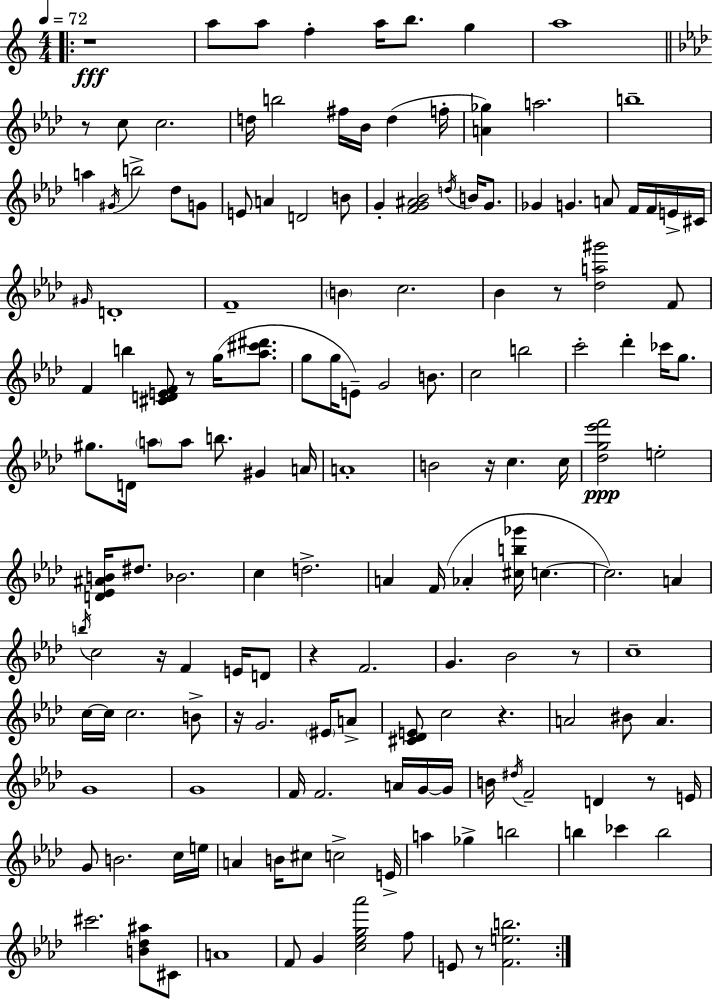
R/w A5/e A5/e F5/q A5/s B5/e. G5/q A5/w R/e C5/e C5/h. D5/s B5/h F#5/s Bb4/s D5/q F5/s [A4,Gb5]/q A5/h. B5/w A5/q {G#4/s} B5/h Db5/e G4/e E4/e A4/q D4/h B4/e G4/q [F4,G4,A#4,Bb4]/h {D5/s} B4/s G4/e. Gb4/q G4/q. A4/e F4/s F4/s E4/s C#4/s {G#4/s} D4/w F4/w B4/q C5/h. Bb4/q R/e [Db5,A5,G#6]/h F4/e F4/q B5/q [C#4,D4,E4,F4]/e R/e G5/s [Ab5,C#6,D#6]/e. G5/e G5/s E4/e G4/h B4/e. C5/h B5/h C6/h Db6/q Cb6/s G5/e. G#5/e. D4/s A5/e A5/e B5/e. G#4/q A4/s A4/w B4/h R/s C5/q. C5/s [Db5,G5,Eb6,F6]/h E5/h [D4,Eb4,A#4,B4]/s D#5/e. Bb4/h. C5/q D5/h. A4/q F4/s Ab4/q [C#5,B5,Gb6]/s C5/q. C5/h. A4/q {B5/s} C5/h R/s F4/q E4/s D4/e R/q F4/h. G4/q. Bb4/h R/e C5/w C5/s C5/s C5/h. B4/e R/s G4/h. E#4/s A4/e [C#4,Db4,E4]/e C5/h R/q. A4/h B#4/e A4/q. G4/w G4/w F4/s F4/h. A4/s G4/s G4/s B4/s {D#5/s} F4/h D4/q R/e E4/s G4/e B4/h. C5/s E5/s A4/q B4/s C#5/e C5/h E4/s A5/q Gb5/q B5/h B5/q Cb6/q B5/h C#6/h. [B4,Db5,A#5]/e C#4/e A4/w F4/e G4/q [C5,Eb5,G5,Ab6]/h F5/e E4/e R/e [F4,E5,B5]/h.